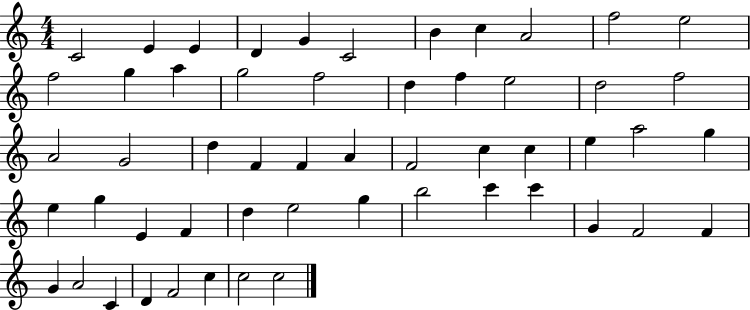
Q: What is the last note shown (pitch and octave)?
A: C5